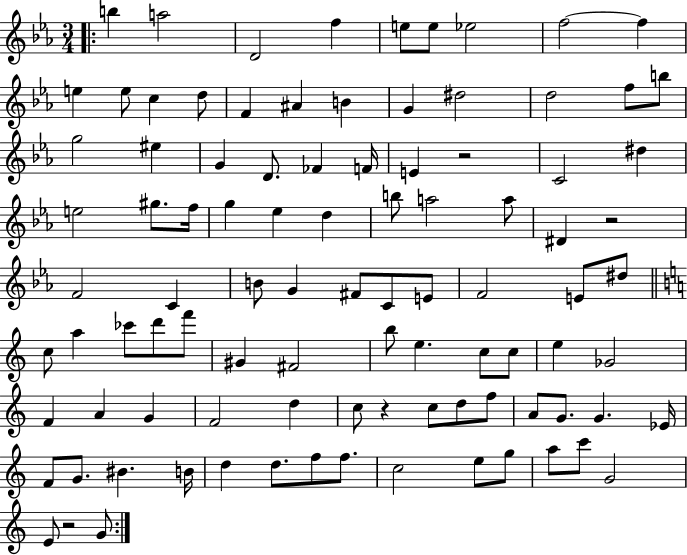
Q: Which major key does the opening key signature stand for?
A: Eb major